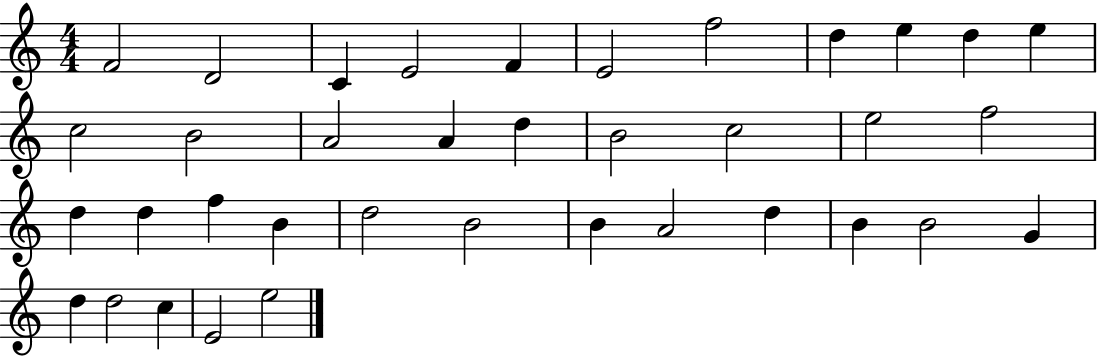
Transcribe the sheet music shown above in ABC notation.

X:1
T:
M:4/4
L:1/8
K:C
F4 D4 | C2 E4 F2 | E4 f4 | d2 e2 d2 e2 |
c4 B4 | A4 A2 d2 | B4 c4 | e4 f4 |
d2 d2 f2 B2 | d4 B4 | B2 A4 d2 | B2 B4 G2 |
d2 d4 c2 | E4 e4 |]